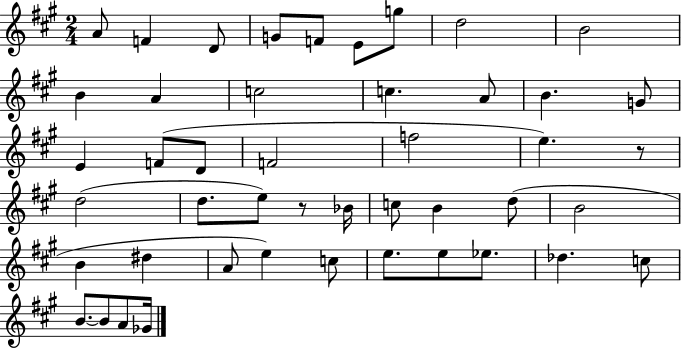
A4/e F4/q D4/e G4/e F4/e E4/e G5/e D5/h B4/h B4/q A4/q C5/h C5/q. A4/e B4/q. G4/e E4/q F4/e D4/e F4/h F5/h E5/q. R/e D5/h D5/e. E5/e R/e Bb4/s C5/e B4/q D5/e B4/h B4/q D#5/q A4/e E5/q C5/e E5/e. E5/e Eb5/e. Db5/q. C5/e B4/e. B4/e A4/e Gb4/s